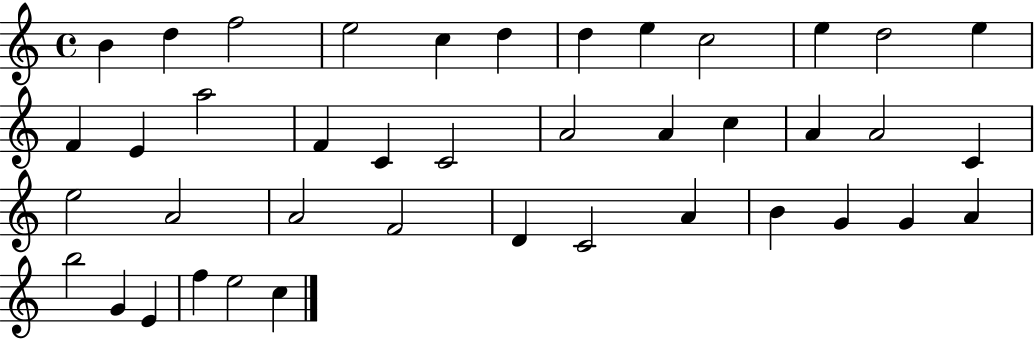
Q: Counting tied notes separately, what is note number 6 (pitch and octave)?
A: D5